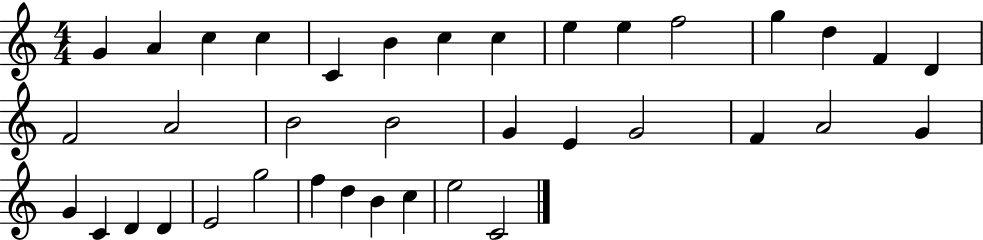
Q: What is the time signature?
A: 4/4